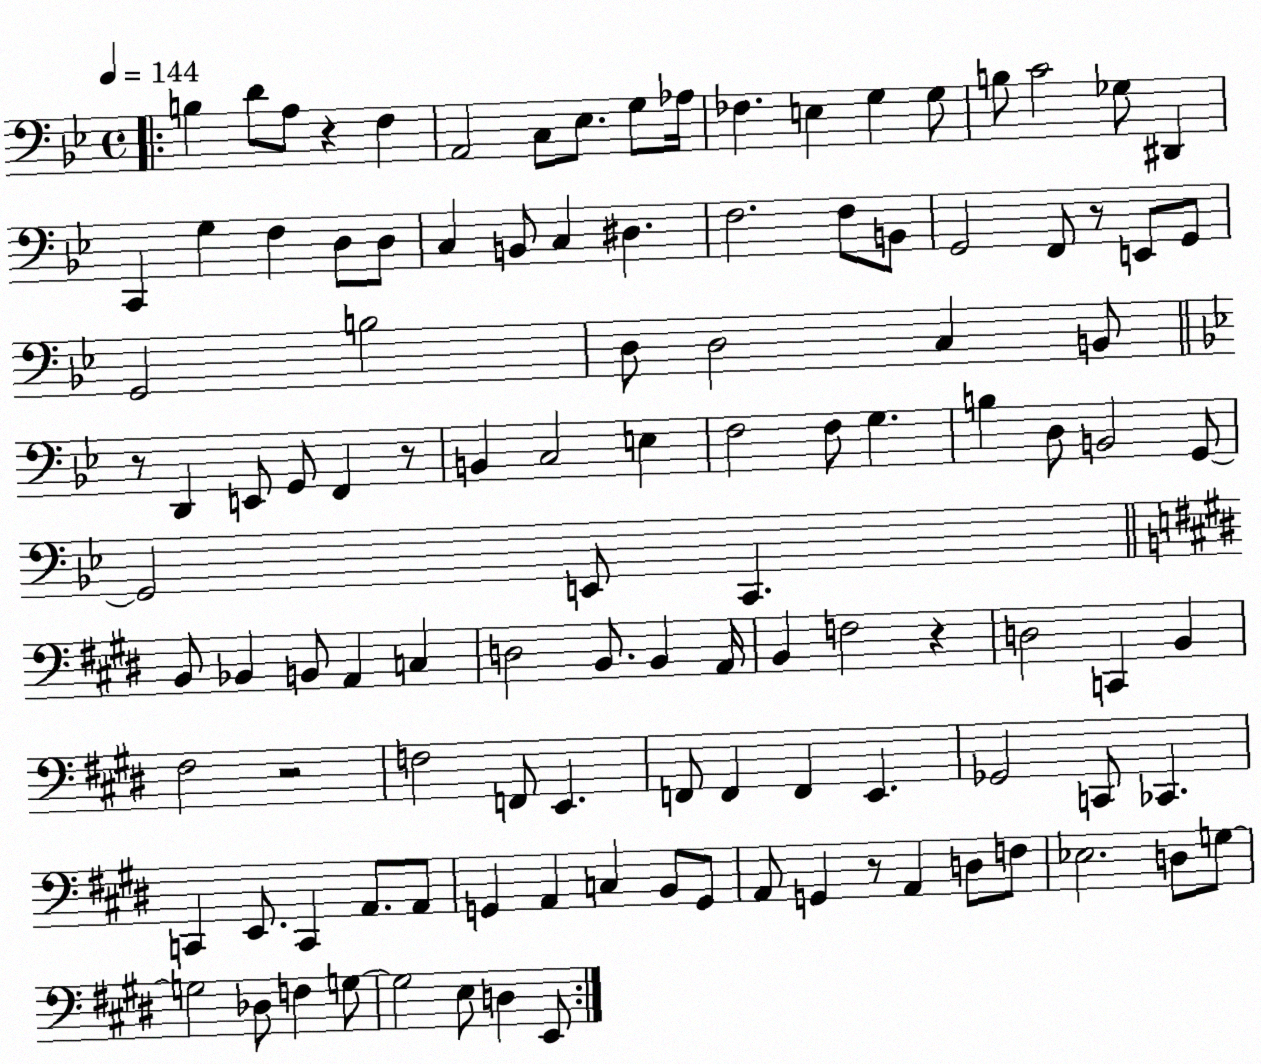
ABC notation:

X:1
T:
M:C
L:1/8
Q:1/4=144
K:Bb clef=bass
|: =B,2 D A, z2 F,2 | A,,4 C, E,3/2 G, _A,/2 | _F,3 =E,2 G,2 G, | =B, C4 _G, ^D,,2 |
C,,2 G,2 F,2 D, D, | C,2 =B,, C,2 ^D,3 | F,6 F, =B,, | G,,4 F,, z =E,, G,, |
G,,4 =B,4 | D, D,4 C,2 =B,, ||
K:Gm clef=bass
z D,,2 =E,, G,, F,,2 z | =B,,2 C,4 =E,2 | F,4 F, G,3 | =B,2 D, =B,,4 G,,- |
G,,4 =E,, C,,3 ||
K:E clef=bass
B,, _B,,2 =B,, A,,2 =C,2 | =D,4 B,,3/2 B,,2 A,,/2 | B,,2 =F,4 z2 | =D,4 =C,,2 B,,2 |
F,4 z4 | =F,4 =F,, E,,3 | =F,, =F,,2 =F,,2 E,,3 | _G,,4 =C,, _C,,3 |
=C,,2 E,,3/2 =C,,2 A,,3/2 A,, | =G,,2 A,,2 =C,2 B,, =G,, | A,, =G,,2 z A,,2 =D, =F, | _E,6 =D, =G,- |
=G,4 _D, =F,2 =G,- | =G,4 E, =D,2 E,, :|